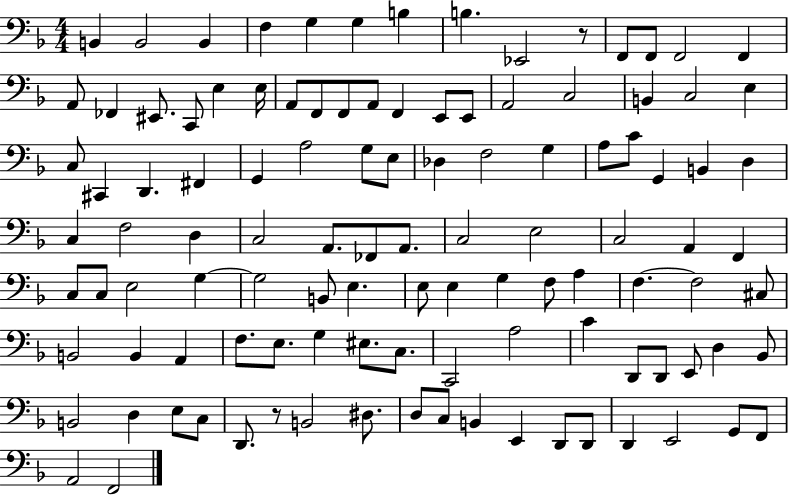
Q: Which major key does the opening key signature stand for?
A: F major